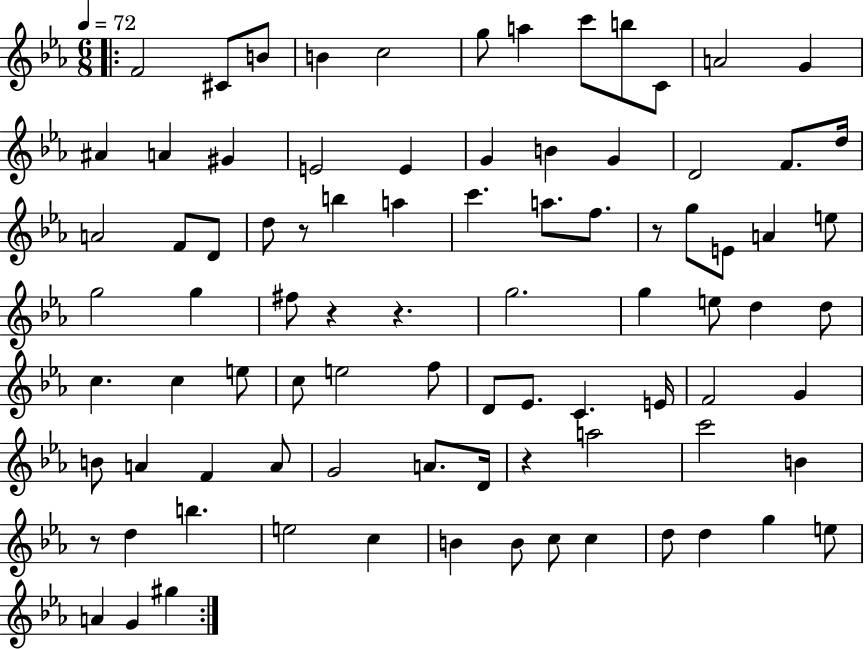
F4/h C#4/e B4/e B4/q C5/h G5/e A5/q C6/e B5/e C4/e A4/h G4/q A#4/q A4/q G#4/q E4/h E4/q G4/q B4/q G4/q D4/h F4/e. D5/s A4/h F4/e D4/e D5/e R/e B5/q A5/q C6/q. A5/e. F5/e. R/e G5/e E4/e A4/q E5/e G5/h G5/q F#5/e R/q R/q. G5/h. G5/q E5/e D5/q D5/e C5/q. C5/q E5/e C5/e E5/h F5/e D4/e Eb4/e. C4/q. E4/s F4/h G4/q B4/e A4/q F4/q A4/e G4/h A4/e. D4/s R/q A5/h C6/h B4/q R/e D5/q B5/q. E5/h C5/q B4/q B4/e C5/e C5/q D5/e D5/q G5/q E5/e A4/q G4/q G#5/q